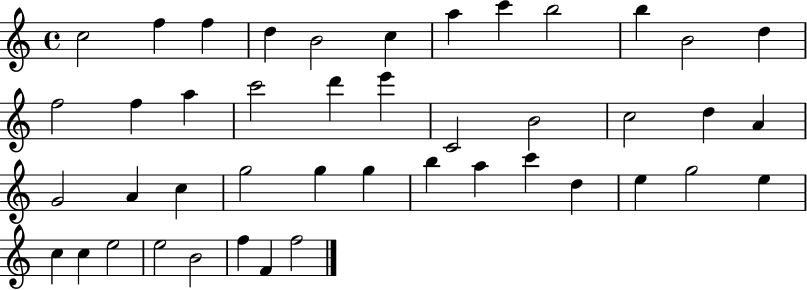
C5/h F5/q F5/q D5/q B4/h C5/q A5/q C6/q B5/h B5/q B4/h D5/q F5/h F5/q A5/q C6/h D6/q E6/q C4/h B4/h C5/h D5/q A4/q G4/h A4/q C5/q G5/h G5/q G5/q B5/q A5/q C6/q D5/q E5/q G5/h E5/q C5/q C5/q E5/h E5/h B4/h F5/q F4/q F5/h